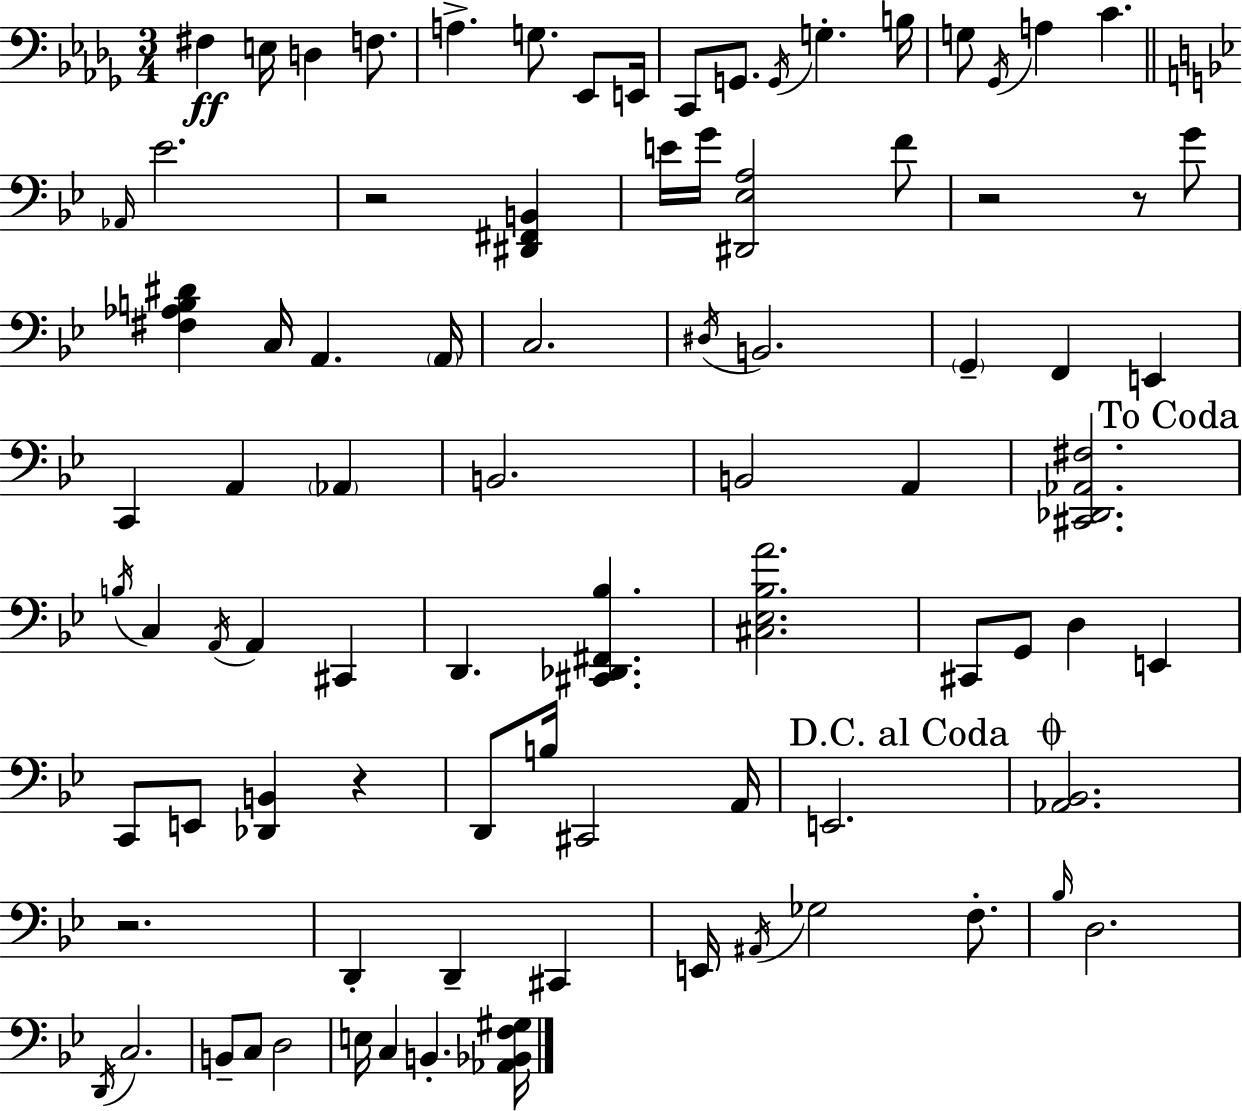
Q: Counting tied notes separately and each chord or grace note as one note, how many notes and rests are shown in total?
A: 86